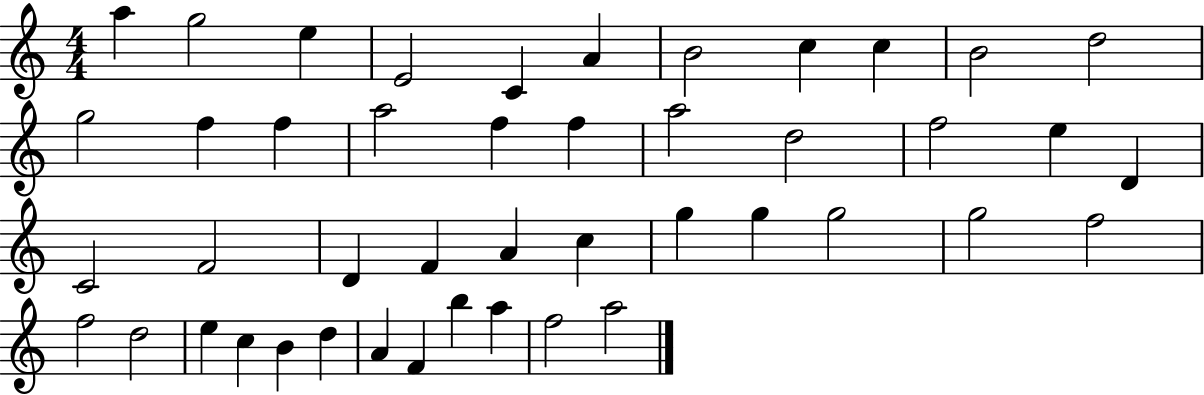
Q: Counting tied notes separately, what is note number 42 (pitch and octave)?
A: B5